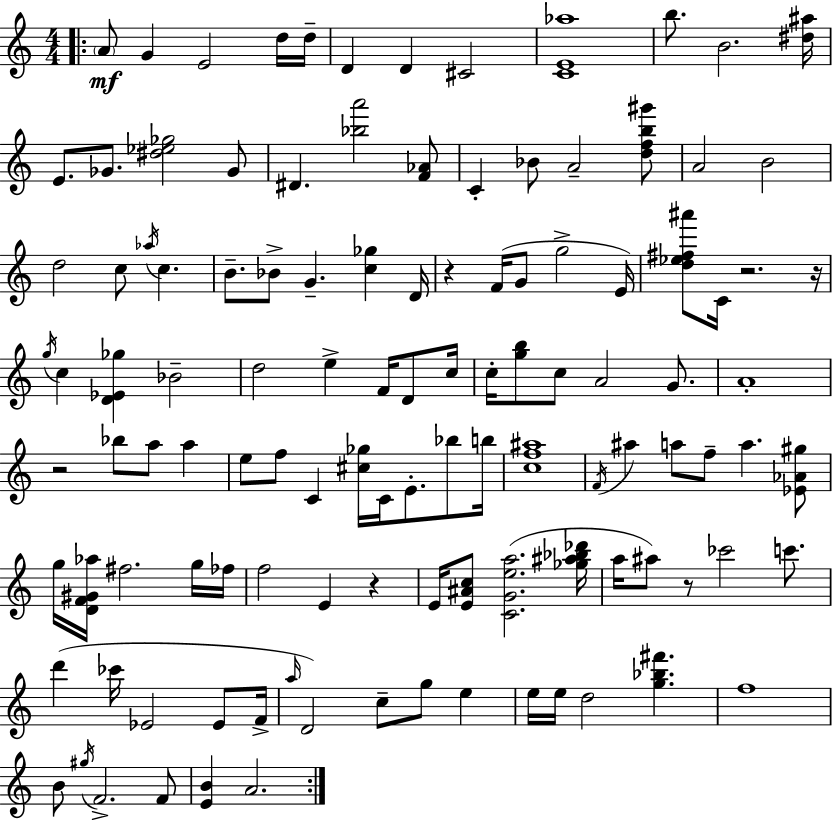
{
  \clef treble
  \numericTimeSignature
  \time 4/4
  \key a \minor
  \repeat volta 2 { \bar ".|:" \parenthesize a'8\mf g'4 e'2 d''16 d''16-- | d'4 d'4 cis'2 | <c' e' aes''>1 | b''8. b'2. <dis'' ais''>16 | \break e'8. ges'8. <dis'' ees'' ges''>2 ges'8 | dis'4. <bes'' a'''>2 <f' aes'>8 | c'4-. bes'8 a'2-- <d'' f'' b'' gis'''>8 | a'2 b'2 | \break d''2 c''8 \acciaccatura { aes''16 } c''4. | b'8.-- bes'8-> g'4.-- <c'' ges''>4 d'16 | r4 f'16( g'8 g''2-> e'16) | <d'' ees'' fis'' ais'''>8 c'16 r2. r16 | \break \acciaccatura { g''16 } c''4 <d' ees' ges''>4 bes'2-- | d''2 e''4-> f'16 d'8 c''16 | c''16-. <g'' b''>8 c''8 a'2 g'8. | a'1-. | \break r2 bes''8 a''8 a''4 | e''8 f''8 c'4 <cis'' ges''>16 c'16 e'8.-. bes''8 b''16 | <c'' f'' ais''>1 | \acciaccatura { f'16 } ais''4 a''8 f''8-- a''4. <ees' aes' gis''>8 | \break g''16 <d' f' gis' aes''>16 fis''2. g''16 fes''16 | f''2 e'4 r4 | e'16 <e' ais' c''>8 <c' g' e'' a''>2.( <ges'' ais'' bes'' des'''>16 | a''16 ais''8) r8 ces'''2 c'''8. | \break d'''4( ces'''16 ees'2 ees'8 f'16-> | \grace { a''16 }) d'2 c''8-- g''8 e''4 | e''16 e''16 d''2 <g'' bes'' fis'''>4. | f''1 | \break b'8 \acciaccatura { gis''16 } f'2.-> f'8 | <e' b'>4 a'2. | }
}